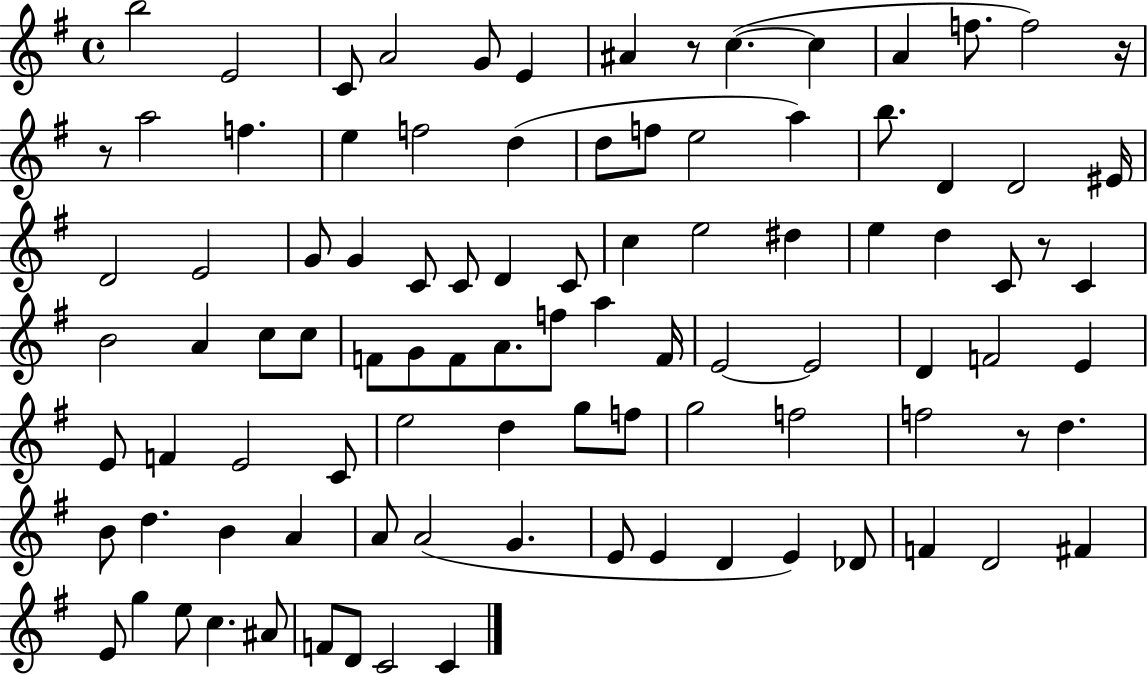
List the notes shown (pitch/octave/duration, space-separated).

B5/h E4/h C4/e A4/h G4/e E4/q A#4/q R/e C5/q. C5/q A4/q F5/e. F5/h R/s R/e A5/h F5/q. E5/q F5/h D5/q D5/e F5/e E5/h A5/q B5/e. D4/q D4/h E#4/s D4/h E4/h G4/e G4/q C4/e C4/e D4/q C4/e C5/q E5/h D#5/q E5/q D5/q C4/e R/e C4/q B4/h A4/q C5/e C5/e F4/e G4/e F4/e A4/e. F5/e A5/q F4/s E4/h E4/h D4/q F4/h E4/q E4/e F4/q E4/h C4/e E5/h D5/q G5/e F5/e G5/h F5/h F5/h R/e D5/q. B4/e D5/q. B4/q A4/q A4/e A4/h G4/q. E4/e E4/q D4/q E4/q Db4/e F4/q D4/h F#4/q E4/e G5/q E5/e C5/q. A#4/e F4/e D4/e C4/h C4/q